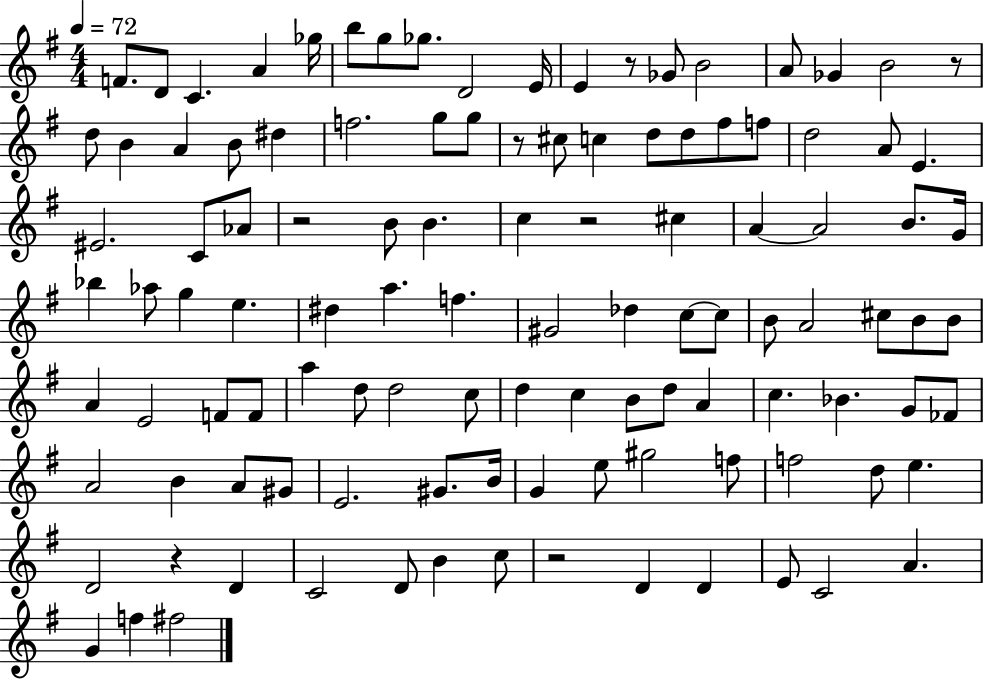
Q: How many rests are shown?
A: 7